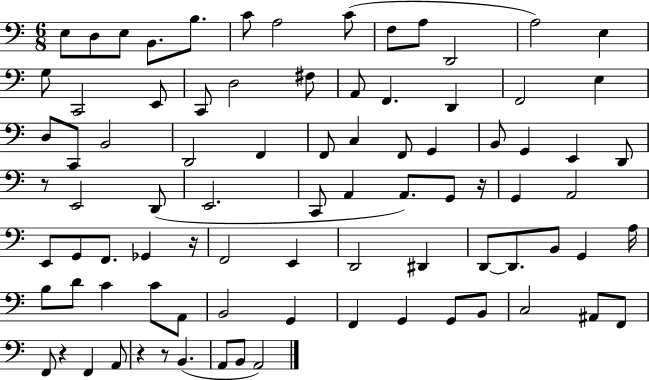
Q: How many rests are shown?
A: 6